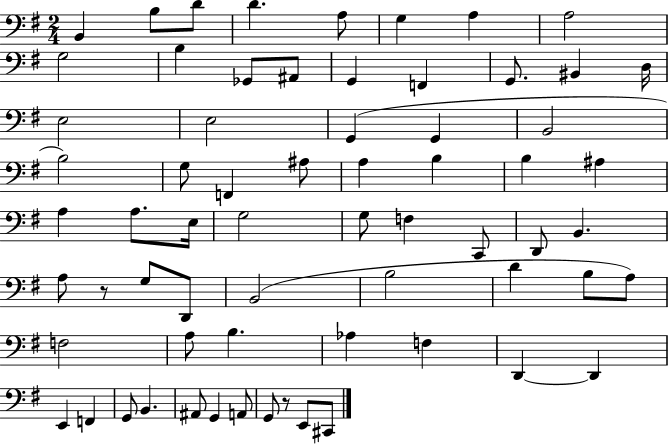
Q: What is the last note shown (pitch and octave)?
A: C#2